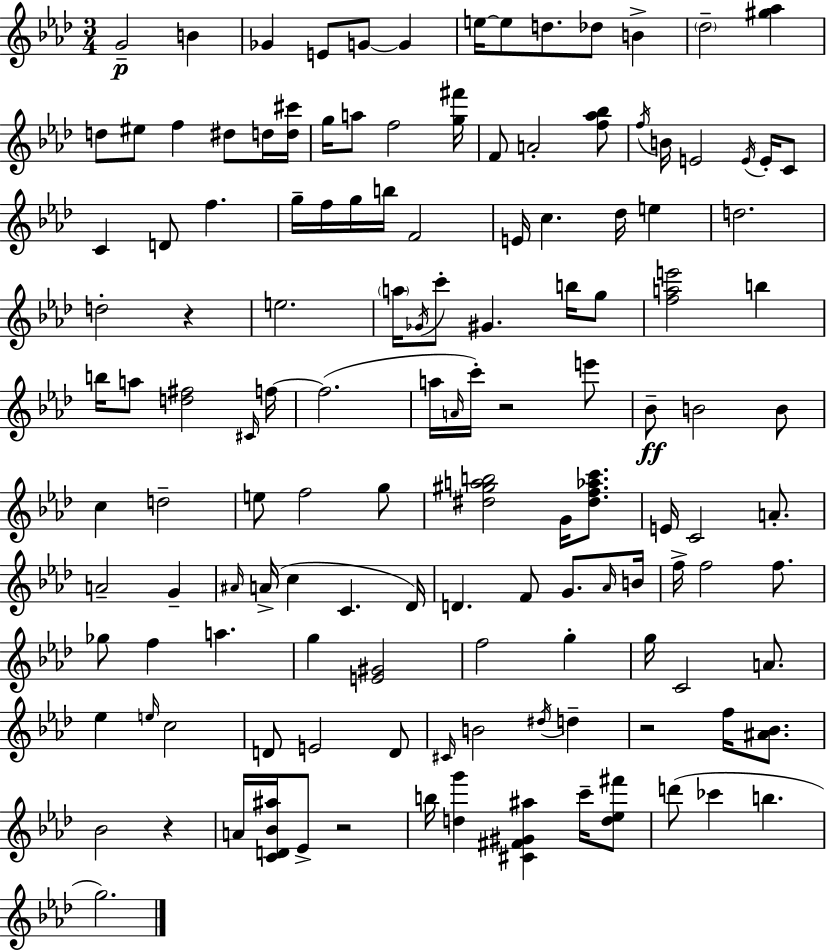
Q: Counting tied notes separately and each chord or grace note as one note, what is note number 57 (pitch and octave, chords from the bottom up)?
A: A5